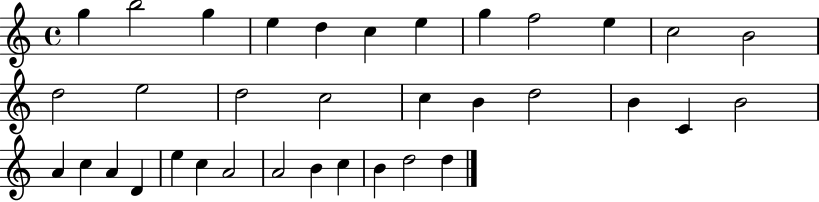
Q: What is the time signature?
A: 4/4